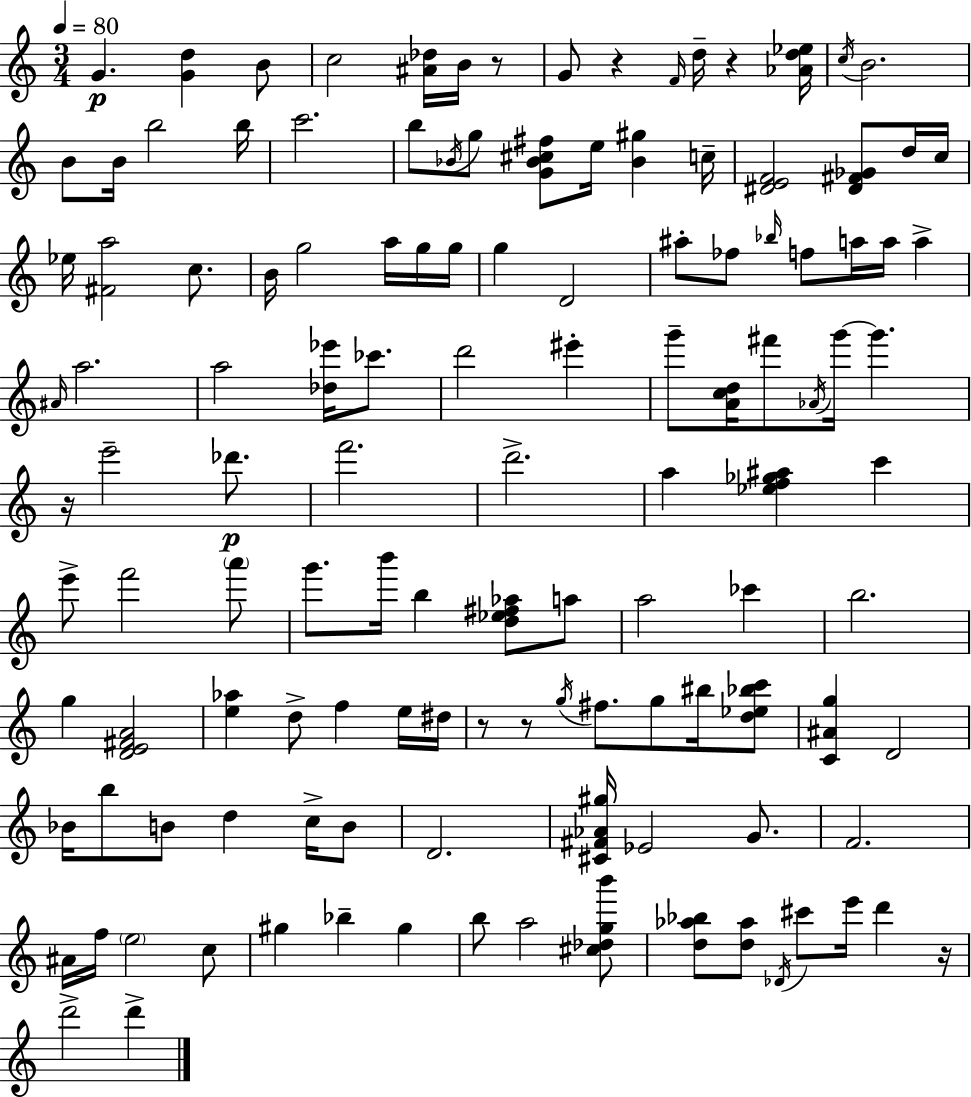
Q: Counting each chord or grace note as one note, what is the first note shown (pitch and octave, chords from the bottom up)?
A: G4